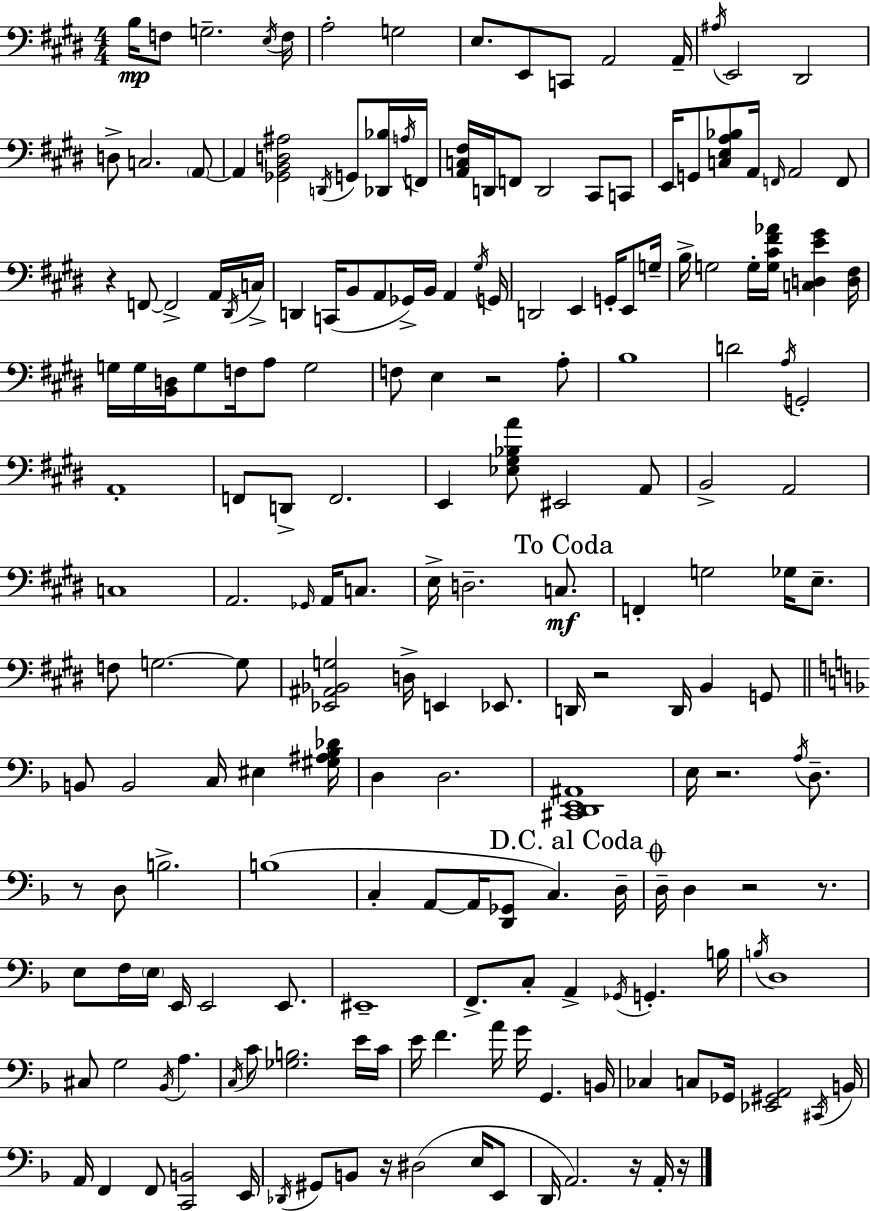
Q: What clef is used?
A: bass